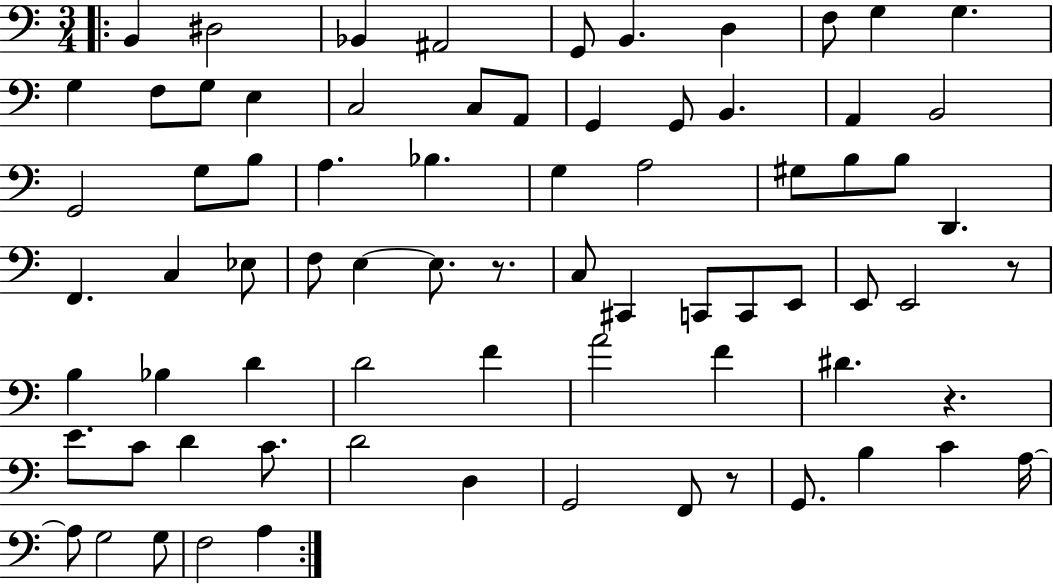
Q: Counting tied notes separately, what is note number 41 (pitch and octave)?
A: C#2